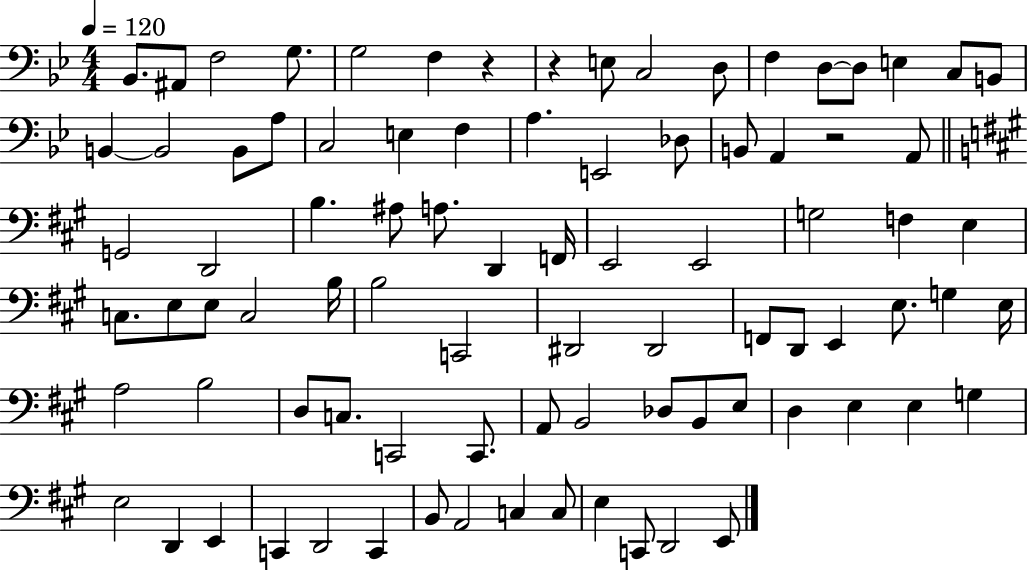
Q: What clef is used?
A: bass